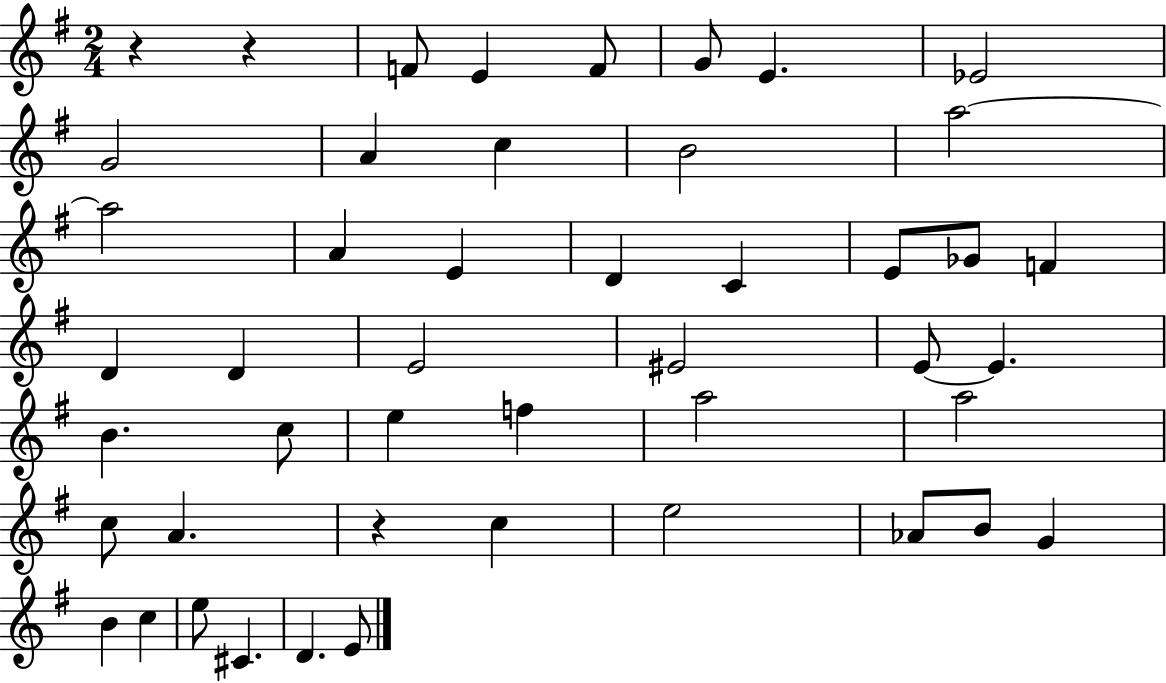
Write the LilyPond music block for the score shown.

{
  \clef treble
  \numericTimeSignature
  \time 2/4
  \key g \major
  r4 r4 | f'8 e'4 f'8 | g'8 e'4. | ees'2 | \break g'2 | a'4 c''4 | b'2 | a''2~ | \break a''2 | a'4 e'4 | d'4 c'4 | e'8 ges'8 f'4 | \break d'4 d'4 | e'2 | eis'2 | e'8~ e'4. | \break b'4. c''8 | e''4 f''4 | a''2 | a''2 | \break c''8 a'4. | r4 c''4 | e''2 | aes'8 b'8 g'4 | \break b'4 c''4 | e''8 cis'4. | d'4. e'8 | \bar "|."
}